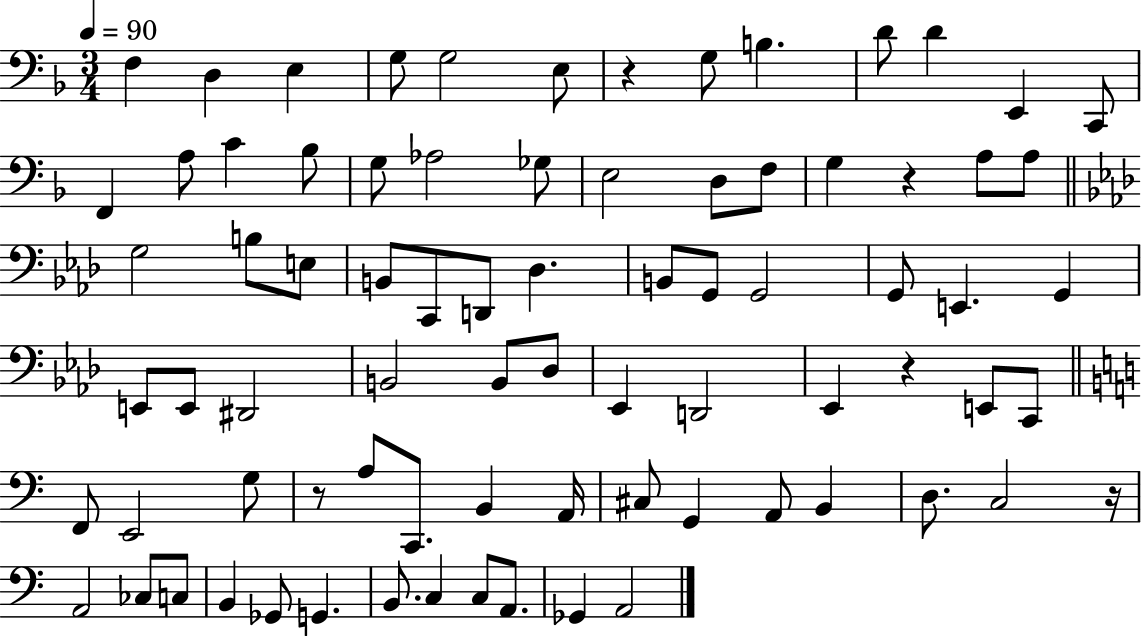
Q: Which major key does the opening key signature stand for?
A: F major